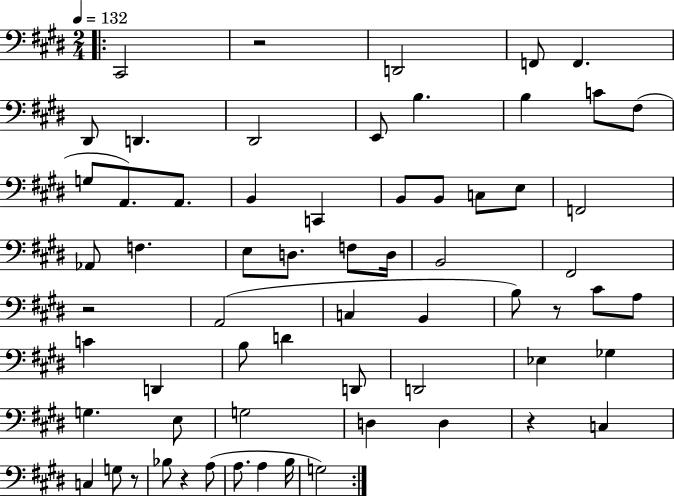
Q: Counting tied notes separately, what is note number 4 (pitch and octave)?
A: F2